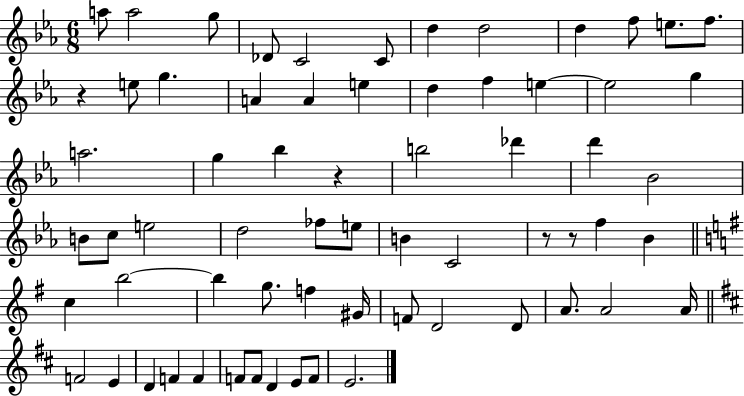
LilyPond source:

{
  \clef treble
  \numericTimeSignature
  \time 6/8
  \key ees \major
  a''8 a''2 g''8 | des'8 c'2 c'8 | d''4 d''2 | d''4 f''8 e''8. f''8. | \break r4 e''8 g''4. | a'4 a'4 e''4 | d''4 f''4 e''4~ | e''2 g''4 | \break a''2. | g''4 bes''4 r4 | b''2 des'''4 | d'''4 bes'2 | \break b'8 c''8 e''2 | d''2 fes''8 e''8 | b'4 c'2 | r8 r8 f''4 bes'4 | \break \bar "||" \break \key g \major c''4 b''2~ | b''4 g''8. f''4 gis'16 | f'8 d'2 d'8 | a'8. a'2 a'16 | \break \bar "||" \break \key b \minor f'2 e'4 | d'4 f'4 f'4 | f'8 f'8 d'4 e'8 f'8 | e'2. | \break \bar "|."
}